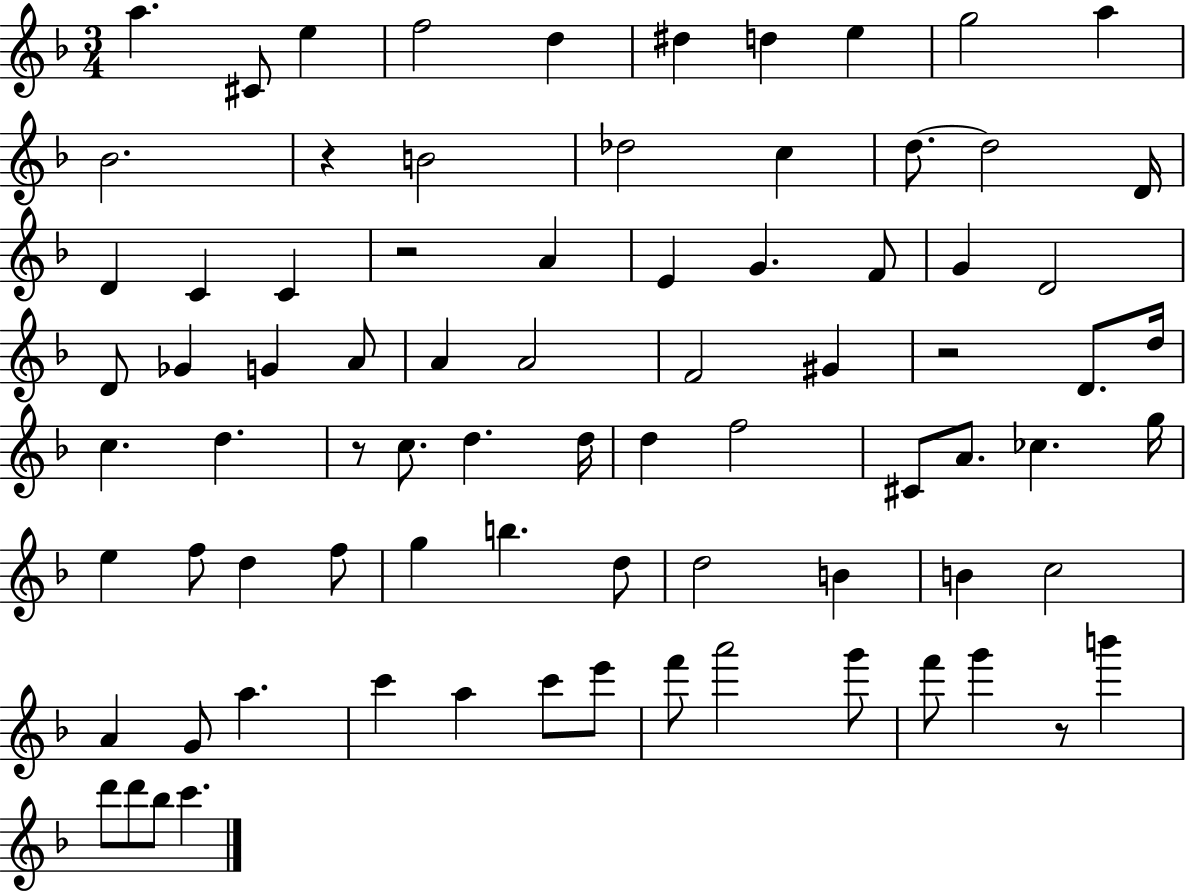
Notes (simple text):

A5/q. C#4/e E5/q F5/h D5/q D#5/q D5/q E5/q G5/h A5/q Bb4/h. R/q B4/h Db5/h C5/q D5/e. D5/h D4/s D4/q C4/q C4/q R/h A4/q E4/q G4/q. F4/e G4/q D4/h D4/e Gb4/q G4/q A4/e A4/q A4/h F4/h G#4/q R/h D4/e. D5/s C5/q. D5/q. R/e C5/e. D5/q. D5/s D5/q F5/h C#4/e A4/e. Cb5/q. G5/s E5/q F5/e D5/q F5/e G5/q B5/q. D5/e D5/h B4/q B4/q C5/h A4/q G4/e A5/q. C6/q A5/q C6/e E6/e F6/e A6/h G6/e F6/e G6/q R/e B6/q D6/e D6/e Bb5/e C6/q.